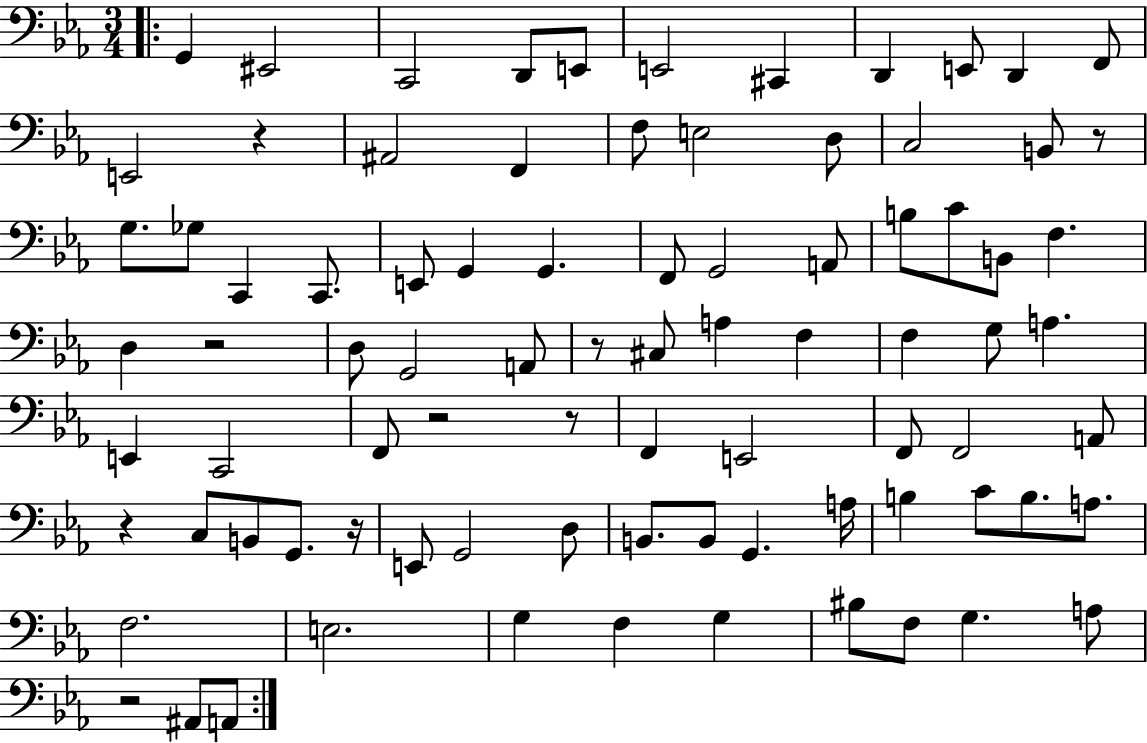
{
  \clef bass
  \numericTimeSignature
  \time 3/4
  \key ees \major
  \repeat volta 2 { \bar ".|:" g,4 eis,2 | c,2 d,8 e,8 | e,2 cis,4 | d,4 e,8 d,4 f,8 | \break e,2 r4 | ais,2 f,4 | f8 e2 d8 | c2 b,8 r8 | \break g8. ges8 c,4 c,8. | e,8 g,4 g,4. | f,8 g,2 a,8 | b8 c'8 b,8 f4. | \break d4 r2 | d8 g,2 a,8 | r8 cis8 a4 f4 | f4 g8 a4. | \break e,4 c,2 | f,8 r2 r8 | f,4 e,2 | f,8 f,2 a,8 | \break r4 c8 b,8 g,8. r16 | e,8 g,2 d8 | b,8. b,8 g,4. a16 | b4 c'8 b8. a8. | \break f2. | e2. | g4 f4 g4 | bis8 f8 g4. a8 | \break r2 ais,8 a,8 | }
}